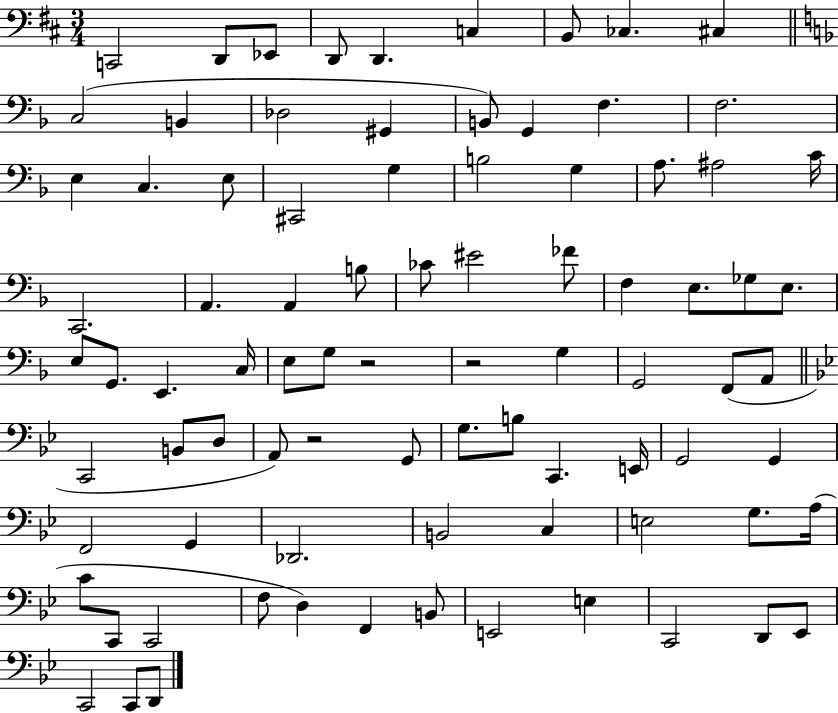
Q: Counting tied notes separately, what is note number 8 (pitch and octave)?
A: Cb3